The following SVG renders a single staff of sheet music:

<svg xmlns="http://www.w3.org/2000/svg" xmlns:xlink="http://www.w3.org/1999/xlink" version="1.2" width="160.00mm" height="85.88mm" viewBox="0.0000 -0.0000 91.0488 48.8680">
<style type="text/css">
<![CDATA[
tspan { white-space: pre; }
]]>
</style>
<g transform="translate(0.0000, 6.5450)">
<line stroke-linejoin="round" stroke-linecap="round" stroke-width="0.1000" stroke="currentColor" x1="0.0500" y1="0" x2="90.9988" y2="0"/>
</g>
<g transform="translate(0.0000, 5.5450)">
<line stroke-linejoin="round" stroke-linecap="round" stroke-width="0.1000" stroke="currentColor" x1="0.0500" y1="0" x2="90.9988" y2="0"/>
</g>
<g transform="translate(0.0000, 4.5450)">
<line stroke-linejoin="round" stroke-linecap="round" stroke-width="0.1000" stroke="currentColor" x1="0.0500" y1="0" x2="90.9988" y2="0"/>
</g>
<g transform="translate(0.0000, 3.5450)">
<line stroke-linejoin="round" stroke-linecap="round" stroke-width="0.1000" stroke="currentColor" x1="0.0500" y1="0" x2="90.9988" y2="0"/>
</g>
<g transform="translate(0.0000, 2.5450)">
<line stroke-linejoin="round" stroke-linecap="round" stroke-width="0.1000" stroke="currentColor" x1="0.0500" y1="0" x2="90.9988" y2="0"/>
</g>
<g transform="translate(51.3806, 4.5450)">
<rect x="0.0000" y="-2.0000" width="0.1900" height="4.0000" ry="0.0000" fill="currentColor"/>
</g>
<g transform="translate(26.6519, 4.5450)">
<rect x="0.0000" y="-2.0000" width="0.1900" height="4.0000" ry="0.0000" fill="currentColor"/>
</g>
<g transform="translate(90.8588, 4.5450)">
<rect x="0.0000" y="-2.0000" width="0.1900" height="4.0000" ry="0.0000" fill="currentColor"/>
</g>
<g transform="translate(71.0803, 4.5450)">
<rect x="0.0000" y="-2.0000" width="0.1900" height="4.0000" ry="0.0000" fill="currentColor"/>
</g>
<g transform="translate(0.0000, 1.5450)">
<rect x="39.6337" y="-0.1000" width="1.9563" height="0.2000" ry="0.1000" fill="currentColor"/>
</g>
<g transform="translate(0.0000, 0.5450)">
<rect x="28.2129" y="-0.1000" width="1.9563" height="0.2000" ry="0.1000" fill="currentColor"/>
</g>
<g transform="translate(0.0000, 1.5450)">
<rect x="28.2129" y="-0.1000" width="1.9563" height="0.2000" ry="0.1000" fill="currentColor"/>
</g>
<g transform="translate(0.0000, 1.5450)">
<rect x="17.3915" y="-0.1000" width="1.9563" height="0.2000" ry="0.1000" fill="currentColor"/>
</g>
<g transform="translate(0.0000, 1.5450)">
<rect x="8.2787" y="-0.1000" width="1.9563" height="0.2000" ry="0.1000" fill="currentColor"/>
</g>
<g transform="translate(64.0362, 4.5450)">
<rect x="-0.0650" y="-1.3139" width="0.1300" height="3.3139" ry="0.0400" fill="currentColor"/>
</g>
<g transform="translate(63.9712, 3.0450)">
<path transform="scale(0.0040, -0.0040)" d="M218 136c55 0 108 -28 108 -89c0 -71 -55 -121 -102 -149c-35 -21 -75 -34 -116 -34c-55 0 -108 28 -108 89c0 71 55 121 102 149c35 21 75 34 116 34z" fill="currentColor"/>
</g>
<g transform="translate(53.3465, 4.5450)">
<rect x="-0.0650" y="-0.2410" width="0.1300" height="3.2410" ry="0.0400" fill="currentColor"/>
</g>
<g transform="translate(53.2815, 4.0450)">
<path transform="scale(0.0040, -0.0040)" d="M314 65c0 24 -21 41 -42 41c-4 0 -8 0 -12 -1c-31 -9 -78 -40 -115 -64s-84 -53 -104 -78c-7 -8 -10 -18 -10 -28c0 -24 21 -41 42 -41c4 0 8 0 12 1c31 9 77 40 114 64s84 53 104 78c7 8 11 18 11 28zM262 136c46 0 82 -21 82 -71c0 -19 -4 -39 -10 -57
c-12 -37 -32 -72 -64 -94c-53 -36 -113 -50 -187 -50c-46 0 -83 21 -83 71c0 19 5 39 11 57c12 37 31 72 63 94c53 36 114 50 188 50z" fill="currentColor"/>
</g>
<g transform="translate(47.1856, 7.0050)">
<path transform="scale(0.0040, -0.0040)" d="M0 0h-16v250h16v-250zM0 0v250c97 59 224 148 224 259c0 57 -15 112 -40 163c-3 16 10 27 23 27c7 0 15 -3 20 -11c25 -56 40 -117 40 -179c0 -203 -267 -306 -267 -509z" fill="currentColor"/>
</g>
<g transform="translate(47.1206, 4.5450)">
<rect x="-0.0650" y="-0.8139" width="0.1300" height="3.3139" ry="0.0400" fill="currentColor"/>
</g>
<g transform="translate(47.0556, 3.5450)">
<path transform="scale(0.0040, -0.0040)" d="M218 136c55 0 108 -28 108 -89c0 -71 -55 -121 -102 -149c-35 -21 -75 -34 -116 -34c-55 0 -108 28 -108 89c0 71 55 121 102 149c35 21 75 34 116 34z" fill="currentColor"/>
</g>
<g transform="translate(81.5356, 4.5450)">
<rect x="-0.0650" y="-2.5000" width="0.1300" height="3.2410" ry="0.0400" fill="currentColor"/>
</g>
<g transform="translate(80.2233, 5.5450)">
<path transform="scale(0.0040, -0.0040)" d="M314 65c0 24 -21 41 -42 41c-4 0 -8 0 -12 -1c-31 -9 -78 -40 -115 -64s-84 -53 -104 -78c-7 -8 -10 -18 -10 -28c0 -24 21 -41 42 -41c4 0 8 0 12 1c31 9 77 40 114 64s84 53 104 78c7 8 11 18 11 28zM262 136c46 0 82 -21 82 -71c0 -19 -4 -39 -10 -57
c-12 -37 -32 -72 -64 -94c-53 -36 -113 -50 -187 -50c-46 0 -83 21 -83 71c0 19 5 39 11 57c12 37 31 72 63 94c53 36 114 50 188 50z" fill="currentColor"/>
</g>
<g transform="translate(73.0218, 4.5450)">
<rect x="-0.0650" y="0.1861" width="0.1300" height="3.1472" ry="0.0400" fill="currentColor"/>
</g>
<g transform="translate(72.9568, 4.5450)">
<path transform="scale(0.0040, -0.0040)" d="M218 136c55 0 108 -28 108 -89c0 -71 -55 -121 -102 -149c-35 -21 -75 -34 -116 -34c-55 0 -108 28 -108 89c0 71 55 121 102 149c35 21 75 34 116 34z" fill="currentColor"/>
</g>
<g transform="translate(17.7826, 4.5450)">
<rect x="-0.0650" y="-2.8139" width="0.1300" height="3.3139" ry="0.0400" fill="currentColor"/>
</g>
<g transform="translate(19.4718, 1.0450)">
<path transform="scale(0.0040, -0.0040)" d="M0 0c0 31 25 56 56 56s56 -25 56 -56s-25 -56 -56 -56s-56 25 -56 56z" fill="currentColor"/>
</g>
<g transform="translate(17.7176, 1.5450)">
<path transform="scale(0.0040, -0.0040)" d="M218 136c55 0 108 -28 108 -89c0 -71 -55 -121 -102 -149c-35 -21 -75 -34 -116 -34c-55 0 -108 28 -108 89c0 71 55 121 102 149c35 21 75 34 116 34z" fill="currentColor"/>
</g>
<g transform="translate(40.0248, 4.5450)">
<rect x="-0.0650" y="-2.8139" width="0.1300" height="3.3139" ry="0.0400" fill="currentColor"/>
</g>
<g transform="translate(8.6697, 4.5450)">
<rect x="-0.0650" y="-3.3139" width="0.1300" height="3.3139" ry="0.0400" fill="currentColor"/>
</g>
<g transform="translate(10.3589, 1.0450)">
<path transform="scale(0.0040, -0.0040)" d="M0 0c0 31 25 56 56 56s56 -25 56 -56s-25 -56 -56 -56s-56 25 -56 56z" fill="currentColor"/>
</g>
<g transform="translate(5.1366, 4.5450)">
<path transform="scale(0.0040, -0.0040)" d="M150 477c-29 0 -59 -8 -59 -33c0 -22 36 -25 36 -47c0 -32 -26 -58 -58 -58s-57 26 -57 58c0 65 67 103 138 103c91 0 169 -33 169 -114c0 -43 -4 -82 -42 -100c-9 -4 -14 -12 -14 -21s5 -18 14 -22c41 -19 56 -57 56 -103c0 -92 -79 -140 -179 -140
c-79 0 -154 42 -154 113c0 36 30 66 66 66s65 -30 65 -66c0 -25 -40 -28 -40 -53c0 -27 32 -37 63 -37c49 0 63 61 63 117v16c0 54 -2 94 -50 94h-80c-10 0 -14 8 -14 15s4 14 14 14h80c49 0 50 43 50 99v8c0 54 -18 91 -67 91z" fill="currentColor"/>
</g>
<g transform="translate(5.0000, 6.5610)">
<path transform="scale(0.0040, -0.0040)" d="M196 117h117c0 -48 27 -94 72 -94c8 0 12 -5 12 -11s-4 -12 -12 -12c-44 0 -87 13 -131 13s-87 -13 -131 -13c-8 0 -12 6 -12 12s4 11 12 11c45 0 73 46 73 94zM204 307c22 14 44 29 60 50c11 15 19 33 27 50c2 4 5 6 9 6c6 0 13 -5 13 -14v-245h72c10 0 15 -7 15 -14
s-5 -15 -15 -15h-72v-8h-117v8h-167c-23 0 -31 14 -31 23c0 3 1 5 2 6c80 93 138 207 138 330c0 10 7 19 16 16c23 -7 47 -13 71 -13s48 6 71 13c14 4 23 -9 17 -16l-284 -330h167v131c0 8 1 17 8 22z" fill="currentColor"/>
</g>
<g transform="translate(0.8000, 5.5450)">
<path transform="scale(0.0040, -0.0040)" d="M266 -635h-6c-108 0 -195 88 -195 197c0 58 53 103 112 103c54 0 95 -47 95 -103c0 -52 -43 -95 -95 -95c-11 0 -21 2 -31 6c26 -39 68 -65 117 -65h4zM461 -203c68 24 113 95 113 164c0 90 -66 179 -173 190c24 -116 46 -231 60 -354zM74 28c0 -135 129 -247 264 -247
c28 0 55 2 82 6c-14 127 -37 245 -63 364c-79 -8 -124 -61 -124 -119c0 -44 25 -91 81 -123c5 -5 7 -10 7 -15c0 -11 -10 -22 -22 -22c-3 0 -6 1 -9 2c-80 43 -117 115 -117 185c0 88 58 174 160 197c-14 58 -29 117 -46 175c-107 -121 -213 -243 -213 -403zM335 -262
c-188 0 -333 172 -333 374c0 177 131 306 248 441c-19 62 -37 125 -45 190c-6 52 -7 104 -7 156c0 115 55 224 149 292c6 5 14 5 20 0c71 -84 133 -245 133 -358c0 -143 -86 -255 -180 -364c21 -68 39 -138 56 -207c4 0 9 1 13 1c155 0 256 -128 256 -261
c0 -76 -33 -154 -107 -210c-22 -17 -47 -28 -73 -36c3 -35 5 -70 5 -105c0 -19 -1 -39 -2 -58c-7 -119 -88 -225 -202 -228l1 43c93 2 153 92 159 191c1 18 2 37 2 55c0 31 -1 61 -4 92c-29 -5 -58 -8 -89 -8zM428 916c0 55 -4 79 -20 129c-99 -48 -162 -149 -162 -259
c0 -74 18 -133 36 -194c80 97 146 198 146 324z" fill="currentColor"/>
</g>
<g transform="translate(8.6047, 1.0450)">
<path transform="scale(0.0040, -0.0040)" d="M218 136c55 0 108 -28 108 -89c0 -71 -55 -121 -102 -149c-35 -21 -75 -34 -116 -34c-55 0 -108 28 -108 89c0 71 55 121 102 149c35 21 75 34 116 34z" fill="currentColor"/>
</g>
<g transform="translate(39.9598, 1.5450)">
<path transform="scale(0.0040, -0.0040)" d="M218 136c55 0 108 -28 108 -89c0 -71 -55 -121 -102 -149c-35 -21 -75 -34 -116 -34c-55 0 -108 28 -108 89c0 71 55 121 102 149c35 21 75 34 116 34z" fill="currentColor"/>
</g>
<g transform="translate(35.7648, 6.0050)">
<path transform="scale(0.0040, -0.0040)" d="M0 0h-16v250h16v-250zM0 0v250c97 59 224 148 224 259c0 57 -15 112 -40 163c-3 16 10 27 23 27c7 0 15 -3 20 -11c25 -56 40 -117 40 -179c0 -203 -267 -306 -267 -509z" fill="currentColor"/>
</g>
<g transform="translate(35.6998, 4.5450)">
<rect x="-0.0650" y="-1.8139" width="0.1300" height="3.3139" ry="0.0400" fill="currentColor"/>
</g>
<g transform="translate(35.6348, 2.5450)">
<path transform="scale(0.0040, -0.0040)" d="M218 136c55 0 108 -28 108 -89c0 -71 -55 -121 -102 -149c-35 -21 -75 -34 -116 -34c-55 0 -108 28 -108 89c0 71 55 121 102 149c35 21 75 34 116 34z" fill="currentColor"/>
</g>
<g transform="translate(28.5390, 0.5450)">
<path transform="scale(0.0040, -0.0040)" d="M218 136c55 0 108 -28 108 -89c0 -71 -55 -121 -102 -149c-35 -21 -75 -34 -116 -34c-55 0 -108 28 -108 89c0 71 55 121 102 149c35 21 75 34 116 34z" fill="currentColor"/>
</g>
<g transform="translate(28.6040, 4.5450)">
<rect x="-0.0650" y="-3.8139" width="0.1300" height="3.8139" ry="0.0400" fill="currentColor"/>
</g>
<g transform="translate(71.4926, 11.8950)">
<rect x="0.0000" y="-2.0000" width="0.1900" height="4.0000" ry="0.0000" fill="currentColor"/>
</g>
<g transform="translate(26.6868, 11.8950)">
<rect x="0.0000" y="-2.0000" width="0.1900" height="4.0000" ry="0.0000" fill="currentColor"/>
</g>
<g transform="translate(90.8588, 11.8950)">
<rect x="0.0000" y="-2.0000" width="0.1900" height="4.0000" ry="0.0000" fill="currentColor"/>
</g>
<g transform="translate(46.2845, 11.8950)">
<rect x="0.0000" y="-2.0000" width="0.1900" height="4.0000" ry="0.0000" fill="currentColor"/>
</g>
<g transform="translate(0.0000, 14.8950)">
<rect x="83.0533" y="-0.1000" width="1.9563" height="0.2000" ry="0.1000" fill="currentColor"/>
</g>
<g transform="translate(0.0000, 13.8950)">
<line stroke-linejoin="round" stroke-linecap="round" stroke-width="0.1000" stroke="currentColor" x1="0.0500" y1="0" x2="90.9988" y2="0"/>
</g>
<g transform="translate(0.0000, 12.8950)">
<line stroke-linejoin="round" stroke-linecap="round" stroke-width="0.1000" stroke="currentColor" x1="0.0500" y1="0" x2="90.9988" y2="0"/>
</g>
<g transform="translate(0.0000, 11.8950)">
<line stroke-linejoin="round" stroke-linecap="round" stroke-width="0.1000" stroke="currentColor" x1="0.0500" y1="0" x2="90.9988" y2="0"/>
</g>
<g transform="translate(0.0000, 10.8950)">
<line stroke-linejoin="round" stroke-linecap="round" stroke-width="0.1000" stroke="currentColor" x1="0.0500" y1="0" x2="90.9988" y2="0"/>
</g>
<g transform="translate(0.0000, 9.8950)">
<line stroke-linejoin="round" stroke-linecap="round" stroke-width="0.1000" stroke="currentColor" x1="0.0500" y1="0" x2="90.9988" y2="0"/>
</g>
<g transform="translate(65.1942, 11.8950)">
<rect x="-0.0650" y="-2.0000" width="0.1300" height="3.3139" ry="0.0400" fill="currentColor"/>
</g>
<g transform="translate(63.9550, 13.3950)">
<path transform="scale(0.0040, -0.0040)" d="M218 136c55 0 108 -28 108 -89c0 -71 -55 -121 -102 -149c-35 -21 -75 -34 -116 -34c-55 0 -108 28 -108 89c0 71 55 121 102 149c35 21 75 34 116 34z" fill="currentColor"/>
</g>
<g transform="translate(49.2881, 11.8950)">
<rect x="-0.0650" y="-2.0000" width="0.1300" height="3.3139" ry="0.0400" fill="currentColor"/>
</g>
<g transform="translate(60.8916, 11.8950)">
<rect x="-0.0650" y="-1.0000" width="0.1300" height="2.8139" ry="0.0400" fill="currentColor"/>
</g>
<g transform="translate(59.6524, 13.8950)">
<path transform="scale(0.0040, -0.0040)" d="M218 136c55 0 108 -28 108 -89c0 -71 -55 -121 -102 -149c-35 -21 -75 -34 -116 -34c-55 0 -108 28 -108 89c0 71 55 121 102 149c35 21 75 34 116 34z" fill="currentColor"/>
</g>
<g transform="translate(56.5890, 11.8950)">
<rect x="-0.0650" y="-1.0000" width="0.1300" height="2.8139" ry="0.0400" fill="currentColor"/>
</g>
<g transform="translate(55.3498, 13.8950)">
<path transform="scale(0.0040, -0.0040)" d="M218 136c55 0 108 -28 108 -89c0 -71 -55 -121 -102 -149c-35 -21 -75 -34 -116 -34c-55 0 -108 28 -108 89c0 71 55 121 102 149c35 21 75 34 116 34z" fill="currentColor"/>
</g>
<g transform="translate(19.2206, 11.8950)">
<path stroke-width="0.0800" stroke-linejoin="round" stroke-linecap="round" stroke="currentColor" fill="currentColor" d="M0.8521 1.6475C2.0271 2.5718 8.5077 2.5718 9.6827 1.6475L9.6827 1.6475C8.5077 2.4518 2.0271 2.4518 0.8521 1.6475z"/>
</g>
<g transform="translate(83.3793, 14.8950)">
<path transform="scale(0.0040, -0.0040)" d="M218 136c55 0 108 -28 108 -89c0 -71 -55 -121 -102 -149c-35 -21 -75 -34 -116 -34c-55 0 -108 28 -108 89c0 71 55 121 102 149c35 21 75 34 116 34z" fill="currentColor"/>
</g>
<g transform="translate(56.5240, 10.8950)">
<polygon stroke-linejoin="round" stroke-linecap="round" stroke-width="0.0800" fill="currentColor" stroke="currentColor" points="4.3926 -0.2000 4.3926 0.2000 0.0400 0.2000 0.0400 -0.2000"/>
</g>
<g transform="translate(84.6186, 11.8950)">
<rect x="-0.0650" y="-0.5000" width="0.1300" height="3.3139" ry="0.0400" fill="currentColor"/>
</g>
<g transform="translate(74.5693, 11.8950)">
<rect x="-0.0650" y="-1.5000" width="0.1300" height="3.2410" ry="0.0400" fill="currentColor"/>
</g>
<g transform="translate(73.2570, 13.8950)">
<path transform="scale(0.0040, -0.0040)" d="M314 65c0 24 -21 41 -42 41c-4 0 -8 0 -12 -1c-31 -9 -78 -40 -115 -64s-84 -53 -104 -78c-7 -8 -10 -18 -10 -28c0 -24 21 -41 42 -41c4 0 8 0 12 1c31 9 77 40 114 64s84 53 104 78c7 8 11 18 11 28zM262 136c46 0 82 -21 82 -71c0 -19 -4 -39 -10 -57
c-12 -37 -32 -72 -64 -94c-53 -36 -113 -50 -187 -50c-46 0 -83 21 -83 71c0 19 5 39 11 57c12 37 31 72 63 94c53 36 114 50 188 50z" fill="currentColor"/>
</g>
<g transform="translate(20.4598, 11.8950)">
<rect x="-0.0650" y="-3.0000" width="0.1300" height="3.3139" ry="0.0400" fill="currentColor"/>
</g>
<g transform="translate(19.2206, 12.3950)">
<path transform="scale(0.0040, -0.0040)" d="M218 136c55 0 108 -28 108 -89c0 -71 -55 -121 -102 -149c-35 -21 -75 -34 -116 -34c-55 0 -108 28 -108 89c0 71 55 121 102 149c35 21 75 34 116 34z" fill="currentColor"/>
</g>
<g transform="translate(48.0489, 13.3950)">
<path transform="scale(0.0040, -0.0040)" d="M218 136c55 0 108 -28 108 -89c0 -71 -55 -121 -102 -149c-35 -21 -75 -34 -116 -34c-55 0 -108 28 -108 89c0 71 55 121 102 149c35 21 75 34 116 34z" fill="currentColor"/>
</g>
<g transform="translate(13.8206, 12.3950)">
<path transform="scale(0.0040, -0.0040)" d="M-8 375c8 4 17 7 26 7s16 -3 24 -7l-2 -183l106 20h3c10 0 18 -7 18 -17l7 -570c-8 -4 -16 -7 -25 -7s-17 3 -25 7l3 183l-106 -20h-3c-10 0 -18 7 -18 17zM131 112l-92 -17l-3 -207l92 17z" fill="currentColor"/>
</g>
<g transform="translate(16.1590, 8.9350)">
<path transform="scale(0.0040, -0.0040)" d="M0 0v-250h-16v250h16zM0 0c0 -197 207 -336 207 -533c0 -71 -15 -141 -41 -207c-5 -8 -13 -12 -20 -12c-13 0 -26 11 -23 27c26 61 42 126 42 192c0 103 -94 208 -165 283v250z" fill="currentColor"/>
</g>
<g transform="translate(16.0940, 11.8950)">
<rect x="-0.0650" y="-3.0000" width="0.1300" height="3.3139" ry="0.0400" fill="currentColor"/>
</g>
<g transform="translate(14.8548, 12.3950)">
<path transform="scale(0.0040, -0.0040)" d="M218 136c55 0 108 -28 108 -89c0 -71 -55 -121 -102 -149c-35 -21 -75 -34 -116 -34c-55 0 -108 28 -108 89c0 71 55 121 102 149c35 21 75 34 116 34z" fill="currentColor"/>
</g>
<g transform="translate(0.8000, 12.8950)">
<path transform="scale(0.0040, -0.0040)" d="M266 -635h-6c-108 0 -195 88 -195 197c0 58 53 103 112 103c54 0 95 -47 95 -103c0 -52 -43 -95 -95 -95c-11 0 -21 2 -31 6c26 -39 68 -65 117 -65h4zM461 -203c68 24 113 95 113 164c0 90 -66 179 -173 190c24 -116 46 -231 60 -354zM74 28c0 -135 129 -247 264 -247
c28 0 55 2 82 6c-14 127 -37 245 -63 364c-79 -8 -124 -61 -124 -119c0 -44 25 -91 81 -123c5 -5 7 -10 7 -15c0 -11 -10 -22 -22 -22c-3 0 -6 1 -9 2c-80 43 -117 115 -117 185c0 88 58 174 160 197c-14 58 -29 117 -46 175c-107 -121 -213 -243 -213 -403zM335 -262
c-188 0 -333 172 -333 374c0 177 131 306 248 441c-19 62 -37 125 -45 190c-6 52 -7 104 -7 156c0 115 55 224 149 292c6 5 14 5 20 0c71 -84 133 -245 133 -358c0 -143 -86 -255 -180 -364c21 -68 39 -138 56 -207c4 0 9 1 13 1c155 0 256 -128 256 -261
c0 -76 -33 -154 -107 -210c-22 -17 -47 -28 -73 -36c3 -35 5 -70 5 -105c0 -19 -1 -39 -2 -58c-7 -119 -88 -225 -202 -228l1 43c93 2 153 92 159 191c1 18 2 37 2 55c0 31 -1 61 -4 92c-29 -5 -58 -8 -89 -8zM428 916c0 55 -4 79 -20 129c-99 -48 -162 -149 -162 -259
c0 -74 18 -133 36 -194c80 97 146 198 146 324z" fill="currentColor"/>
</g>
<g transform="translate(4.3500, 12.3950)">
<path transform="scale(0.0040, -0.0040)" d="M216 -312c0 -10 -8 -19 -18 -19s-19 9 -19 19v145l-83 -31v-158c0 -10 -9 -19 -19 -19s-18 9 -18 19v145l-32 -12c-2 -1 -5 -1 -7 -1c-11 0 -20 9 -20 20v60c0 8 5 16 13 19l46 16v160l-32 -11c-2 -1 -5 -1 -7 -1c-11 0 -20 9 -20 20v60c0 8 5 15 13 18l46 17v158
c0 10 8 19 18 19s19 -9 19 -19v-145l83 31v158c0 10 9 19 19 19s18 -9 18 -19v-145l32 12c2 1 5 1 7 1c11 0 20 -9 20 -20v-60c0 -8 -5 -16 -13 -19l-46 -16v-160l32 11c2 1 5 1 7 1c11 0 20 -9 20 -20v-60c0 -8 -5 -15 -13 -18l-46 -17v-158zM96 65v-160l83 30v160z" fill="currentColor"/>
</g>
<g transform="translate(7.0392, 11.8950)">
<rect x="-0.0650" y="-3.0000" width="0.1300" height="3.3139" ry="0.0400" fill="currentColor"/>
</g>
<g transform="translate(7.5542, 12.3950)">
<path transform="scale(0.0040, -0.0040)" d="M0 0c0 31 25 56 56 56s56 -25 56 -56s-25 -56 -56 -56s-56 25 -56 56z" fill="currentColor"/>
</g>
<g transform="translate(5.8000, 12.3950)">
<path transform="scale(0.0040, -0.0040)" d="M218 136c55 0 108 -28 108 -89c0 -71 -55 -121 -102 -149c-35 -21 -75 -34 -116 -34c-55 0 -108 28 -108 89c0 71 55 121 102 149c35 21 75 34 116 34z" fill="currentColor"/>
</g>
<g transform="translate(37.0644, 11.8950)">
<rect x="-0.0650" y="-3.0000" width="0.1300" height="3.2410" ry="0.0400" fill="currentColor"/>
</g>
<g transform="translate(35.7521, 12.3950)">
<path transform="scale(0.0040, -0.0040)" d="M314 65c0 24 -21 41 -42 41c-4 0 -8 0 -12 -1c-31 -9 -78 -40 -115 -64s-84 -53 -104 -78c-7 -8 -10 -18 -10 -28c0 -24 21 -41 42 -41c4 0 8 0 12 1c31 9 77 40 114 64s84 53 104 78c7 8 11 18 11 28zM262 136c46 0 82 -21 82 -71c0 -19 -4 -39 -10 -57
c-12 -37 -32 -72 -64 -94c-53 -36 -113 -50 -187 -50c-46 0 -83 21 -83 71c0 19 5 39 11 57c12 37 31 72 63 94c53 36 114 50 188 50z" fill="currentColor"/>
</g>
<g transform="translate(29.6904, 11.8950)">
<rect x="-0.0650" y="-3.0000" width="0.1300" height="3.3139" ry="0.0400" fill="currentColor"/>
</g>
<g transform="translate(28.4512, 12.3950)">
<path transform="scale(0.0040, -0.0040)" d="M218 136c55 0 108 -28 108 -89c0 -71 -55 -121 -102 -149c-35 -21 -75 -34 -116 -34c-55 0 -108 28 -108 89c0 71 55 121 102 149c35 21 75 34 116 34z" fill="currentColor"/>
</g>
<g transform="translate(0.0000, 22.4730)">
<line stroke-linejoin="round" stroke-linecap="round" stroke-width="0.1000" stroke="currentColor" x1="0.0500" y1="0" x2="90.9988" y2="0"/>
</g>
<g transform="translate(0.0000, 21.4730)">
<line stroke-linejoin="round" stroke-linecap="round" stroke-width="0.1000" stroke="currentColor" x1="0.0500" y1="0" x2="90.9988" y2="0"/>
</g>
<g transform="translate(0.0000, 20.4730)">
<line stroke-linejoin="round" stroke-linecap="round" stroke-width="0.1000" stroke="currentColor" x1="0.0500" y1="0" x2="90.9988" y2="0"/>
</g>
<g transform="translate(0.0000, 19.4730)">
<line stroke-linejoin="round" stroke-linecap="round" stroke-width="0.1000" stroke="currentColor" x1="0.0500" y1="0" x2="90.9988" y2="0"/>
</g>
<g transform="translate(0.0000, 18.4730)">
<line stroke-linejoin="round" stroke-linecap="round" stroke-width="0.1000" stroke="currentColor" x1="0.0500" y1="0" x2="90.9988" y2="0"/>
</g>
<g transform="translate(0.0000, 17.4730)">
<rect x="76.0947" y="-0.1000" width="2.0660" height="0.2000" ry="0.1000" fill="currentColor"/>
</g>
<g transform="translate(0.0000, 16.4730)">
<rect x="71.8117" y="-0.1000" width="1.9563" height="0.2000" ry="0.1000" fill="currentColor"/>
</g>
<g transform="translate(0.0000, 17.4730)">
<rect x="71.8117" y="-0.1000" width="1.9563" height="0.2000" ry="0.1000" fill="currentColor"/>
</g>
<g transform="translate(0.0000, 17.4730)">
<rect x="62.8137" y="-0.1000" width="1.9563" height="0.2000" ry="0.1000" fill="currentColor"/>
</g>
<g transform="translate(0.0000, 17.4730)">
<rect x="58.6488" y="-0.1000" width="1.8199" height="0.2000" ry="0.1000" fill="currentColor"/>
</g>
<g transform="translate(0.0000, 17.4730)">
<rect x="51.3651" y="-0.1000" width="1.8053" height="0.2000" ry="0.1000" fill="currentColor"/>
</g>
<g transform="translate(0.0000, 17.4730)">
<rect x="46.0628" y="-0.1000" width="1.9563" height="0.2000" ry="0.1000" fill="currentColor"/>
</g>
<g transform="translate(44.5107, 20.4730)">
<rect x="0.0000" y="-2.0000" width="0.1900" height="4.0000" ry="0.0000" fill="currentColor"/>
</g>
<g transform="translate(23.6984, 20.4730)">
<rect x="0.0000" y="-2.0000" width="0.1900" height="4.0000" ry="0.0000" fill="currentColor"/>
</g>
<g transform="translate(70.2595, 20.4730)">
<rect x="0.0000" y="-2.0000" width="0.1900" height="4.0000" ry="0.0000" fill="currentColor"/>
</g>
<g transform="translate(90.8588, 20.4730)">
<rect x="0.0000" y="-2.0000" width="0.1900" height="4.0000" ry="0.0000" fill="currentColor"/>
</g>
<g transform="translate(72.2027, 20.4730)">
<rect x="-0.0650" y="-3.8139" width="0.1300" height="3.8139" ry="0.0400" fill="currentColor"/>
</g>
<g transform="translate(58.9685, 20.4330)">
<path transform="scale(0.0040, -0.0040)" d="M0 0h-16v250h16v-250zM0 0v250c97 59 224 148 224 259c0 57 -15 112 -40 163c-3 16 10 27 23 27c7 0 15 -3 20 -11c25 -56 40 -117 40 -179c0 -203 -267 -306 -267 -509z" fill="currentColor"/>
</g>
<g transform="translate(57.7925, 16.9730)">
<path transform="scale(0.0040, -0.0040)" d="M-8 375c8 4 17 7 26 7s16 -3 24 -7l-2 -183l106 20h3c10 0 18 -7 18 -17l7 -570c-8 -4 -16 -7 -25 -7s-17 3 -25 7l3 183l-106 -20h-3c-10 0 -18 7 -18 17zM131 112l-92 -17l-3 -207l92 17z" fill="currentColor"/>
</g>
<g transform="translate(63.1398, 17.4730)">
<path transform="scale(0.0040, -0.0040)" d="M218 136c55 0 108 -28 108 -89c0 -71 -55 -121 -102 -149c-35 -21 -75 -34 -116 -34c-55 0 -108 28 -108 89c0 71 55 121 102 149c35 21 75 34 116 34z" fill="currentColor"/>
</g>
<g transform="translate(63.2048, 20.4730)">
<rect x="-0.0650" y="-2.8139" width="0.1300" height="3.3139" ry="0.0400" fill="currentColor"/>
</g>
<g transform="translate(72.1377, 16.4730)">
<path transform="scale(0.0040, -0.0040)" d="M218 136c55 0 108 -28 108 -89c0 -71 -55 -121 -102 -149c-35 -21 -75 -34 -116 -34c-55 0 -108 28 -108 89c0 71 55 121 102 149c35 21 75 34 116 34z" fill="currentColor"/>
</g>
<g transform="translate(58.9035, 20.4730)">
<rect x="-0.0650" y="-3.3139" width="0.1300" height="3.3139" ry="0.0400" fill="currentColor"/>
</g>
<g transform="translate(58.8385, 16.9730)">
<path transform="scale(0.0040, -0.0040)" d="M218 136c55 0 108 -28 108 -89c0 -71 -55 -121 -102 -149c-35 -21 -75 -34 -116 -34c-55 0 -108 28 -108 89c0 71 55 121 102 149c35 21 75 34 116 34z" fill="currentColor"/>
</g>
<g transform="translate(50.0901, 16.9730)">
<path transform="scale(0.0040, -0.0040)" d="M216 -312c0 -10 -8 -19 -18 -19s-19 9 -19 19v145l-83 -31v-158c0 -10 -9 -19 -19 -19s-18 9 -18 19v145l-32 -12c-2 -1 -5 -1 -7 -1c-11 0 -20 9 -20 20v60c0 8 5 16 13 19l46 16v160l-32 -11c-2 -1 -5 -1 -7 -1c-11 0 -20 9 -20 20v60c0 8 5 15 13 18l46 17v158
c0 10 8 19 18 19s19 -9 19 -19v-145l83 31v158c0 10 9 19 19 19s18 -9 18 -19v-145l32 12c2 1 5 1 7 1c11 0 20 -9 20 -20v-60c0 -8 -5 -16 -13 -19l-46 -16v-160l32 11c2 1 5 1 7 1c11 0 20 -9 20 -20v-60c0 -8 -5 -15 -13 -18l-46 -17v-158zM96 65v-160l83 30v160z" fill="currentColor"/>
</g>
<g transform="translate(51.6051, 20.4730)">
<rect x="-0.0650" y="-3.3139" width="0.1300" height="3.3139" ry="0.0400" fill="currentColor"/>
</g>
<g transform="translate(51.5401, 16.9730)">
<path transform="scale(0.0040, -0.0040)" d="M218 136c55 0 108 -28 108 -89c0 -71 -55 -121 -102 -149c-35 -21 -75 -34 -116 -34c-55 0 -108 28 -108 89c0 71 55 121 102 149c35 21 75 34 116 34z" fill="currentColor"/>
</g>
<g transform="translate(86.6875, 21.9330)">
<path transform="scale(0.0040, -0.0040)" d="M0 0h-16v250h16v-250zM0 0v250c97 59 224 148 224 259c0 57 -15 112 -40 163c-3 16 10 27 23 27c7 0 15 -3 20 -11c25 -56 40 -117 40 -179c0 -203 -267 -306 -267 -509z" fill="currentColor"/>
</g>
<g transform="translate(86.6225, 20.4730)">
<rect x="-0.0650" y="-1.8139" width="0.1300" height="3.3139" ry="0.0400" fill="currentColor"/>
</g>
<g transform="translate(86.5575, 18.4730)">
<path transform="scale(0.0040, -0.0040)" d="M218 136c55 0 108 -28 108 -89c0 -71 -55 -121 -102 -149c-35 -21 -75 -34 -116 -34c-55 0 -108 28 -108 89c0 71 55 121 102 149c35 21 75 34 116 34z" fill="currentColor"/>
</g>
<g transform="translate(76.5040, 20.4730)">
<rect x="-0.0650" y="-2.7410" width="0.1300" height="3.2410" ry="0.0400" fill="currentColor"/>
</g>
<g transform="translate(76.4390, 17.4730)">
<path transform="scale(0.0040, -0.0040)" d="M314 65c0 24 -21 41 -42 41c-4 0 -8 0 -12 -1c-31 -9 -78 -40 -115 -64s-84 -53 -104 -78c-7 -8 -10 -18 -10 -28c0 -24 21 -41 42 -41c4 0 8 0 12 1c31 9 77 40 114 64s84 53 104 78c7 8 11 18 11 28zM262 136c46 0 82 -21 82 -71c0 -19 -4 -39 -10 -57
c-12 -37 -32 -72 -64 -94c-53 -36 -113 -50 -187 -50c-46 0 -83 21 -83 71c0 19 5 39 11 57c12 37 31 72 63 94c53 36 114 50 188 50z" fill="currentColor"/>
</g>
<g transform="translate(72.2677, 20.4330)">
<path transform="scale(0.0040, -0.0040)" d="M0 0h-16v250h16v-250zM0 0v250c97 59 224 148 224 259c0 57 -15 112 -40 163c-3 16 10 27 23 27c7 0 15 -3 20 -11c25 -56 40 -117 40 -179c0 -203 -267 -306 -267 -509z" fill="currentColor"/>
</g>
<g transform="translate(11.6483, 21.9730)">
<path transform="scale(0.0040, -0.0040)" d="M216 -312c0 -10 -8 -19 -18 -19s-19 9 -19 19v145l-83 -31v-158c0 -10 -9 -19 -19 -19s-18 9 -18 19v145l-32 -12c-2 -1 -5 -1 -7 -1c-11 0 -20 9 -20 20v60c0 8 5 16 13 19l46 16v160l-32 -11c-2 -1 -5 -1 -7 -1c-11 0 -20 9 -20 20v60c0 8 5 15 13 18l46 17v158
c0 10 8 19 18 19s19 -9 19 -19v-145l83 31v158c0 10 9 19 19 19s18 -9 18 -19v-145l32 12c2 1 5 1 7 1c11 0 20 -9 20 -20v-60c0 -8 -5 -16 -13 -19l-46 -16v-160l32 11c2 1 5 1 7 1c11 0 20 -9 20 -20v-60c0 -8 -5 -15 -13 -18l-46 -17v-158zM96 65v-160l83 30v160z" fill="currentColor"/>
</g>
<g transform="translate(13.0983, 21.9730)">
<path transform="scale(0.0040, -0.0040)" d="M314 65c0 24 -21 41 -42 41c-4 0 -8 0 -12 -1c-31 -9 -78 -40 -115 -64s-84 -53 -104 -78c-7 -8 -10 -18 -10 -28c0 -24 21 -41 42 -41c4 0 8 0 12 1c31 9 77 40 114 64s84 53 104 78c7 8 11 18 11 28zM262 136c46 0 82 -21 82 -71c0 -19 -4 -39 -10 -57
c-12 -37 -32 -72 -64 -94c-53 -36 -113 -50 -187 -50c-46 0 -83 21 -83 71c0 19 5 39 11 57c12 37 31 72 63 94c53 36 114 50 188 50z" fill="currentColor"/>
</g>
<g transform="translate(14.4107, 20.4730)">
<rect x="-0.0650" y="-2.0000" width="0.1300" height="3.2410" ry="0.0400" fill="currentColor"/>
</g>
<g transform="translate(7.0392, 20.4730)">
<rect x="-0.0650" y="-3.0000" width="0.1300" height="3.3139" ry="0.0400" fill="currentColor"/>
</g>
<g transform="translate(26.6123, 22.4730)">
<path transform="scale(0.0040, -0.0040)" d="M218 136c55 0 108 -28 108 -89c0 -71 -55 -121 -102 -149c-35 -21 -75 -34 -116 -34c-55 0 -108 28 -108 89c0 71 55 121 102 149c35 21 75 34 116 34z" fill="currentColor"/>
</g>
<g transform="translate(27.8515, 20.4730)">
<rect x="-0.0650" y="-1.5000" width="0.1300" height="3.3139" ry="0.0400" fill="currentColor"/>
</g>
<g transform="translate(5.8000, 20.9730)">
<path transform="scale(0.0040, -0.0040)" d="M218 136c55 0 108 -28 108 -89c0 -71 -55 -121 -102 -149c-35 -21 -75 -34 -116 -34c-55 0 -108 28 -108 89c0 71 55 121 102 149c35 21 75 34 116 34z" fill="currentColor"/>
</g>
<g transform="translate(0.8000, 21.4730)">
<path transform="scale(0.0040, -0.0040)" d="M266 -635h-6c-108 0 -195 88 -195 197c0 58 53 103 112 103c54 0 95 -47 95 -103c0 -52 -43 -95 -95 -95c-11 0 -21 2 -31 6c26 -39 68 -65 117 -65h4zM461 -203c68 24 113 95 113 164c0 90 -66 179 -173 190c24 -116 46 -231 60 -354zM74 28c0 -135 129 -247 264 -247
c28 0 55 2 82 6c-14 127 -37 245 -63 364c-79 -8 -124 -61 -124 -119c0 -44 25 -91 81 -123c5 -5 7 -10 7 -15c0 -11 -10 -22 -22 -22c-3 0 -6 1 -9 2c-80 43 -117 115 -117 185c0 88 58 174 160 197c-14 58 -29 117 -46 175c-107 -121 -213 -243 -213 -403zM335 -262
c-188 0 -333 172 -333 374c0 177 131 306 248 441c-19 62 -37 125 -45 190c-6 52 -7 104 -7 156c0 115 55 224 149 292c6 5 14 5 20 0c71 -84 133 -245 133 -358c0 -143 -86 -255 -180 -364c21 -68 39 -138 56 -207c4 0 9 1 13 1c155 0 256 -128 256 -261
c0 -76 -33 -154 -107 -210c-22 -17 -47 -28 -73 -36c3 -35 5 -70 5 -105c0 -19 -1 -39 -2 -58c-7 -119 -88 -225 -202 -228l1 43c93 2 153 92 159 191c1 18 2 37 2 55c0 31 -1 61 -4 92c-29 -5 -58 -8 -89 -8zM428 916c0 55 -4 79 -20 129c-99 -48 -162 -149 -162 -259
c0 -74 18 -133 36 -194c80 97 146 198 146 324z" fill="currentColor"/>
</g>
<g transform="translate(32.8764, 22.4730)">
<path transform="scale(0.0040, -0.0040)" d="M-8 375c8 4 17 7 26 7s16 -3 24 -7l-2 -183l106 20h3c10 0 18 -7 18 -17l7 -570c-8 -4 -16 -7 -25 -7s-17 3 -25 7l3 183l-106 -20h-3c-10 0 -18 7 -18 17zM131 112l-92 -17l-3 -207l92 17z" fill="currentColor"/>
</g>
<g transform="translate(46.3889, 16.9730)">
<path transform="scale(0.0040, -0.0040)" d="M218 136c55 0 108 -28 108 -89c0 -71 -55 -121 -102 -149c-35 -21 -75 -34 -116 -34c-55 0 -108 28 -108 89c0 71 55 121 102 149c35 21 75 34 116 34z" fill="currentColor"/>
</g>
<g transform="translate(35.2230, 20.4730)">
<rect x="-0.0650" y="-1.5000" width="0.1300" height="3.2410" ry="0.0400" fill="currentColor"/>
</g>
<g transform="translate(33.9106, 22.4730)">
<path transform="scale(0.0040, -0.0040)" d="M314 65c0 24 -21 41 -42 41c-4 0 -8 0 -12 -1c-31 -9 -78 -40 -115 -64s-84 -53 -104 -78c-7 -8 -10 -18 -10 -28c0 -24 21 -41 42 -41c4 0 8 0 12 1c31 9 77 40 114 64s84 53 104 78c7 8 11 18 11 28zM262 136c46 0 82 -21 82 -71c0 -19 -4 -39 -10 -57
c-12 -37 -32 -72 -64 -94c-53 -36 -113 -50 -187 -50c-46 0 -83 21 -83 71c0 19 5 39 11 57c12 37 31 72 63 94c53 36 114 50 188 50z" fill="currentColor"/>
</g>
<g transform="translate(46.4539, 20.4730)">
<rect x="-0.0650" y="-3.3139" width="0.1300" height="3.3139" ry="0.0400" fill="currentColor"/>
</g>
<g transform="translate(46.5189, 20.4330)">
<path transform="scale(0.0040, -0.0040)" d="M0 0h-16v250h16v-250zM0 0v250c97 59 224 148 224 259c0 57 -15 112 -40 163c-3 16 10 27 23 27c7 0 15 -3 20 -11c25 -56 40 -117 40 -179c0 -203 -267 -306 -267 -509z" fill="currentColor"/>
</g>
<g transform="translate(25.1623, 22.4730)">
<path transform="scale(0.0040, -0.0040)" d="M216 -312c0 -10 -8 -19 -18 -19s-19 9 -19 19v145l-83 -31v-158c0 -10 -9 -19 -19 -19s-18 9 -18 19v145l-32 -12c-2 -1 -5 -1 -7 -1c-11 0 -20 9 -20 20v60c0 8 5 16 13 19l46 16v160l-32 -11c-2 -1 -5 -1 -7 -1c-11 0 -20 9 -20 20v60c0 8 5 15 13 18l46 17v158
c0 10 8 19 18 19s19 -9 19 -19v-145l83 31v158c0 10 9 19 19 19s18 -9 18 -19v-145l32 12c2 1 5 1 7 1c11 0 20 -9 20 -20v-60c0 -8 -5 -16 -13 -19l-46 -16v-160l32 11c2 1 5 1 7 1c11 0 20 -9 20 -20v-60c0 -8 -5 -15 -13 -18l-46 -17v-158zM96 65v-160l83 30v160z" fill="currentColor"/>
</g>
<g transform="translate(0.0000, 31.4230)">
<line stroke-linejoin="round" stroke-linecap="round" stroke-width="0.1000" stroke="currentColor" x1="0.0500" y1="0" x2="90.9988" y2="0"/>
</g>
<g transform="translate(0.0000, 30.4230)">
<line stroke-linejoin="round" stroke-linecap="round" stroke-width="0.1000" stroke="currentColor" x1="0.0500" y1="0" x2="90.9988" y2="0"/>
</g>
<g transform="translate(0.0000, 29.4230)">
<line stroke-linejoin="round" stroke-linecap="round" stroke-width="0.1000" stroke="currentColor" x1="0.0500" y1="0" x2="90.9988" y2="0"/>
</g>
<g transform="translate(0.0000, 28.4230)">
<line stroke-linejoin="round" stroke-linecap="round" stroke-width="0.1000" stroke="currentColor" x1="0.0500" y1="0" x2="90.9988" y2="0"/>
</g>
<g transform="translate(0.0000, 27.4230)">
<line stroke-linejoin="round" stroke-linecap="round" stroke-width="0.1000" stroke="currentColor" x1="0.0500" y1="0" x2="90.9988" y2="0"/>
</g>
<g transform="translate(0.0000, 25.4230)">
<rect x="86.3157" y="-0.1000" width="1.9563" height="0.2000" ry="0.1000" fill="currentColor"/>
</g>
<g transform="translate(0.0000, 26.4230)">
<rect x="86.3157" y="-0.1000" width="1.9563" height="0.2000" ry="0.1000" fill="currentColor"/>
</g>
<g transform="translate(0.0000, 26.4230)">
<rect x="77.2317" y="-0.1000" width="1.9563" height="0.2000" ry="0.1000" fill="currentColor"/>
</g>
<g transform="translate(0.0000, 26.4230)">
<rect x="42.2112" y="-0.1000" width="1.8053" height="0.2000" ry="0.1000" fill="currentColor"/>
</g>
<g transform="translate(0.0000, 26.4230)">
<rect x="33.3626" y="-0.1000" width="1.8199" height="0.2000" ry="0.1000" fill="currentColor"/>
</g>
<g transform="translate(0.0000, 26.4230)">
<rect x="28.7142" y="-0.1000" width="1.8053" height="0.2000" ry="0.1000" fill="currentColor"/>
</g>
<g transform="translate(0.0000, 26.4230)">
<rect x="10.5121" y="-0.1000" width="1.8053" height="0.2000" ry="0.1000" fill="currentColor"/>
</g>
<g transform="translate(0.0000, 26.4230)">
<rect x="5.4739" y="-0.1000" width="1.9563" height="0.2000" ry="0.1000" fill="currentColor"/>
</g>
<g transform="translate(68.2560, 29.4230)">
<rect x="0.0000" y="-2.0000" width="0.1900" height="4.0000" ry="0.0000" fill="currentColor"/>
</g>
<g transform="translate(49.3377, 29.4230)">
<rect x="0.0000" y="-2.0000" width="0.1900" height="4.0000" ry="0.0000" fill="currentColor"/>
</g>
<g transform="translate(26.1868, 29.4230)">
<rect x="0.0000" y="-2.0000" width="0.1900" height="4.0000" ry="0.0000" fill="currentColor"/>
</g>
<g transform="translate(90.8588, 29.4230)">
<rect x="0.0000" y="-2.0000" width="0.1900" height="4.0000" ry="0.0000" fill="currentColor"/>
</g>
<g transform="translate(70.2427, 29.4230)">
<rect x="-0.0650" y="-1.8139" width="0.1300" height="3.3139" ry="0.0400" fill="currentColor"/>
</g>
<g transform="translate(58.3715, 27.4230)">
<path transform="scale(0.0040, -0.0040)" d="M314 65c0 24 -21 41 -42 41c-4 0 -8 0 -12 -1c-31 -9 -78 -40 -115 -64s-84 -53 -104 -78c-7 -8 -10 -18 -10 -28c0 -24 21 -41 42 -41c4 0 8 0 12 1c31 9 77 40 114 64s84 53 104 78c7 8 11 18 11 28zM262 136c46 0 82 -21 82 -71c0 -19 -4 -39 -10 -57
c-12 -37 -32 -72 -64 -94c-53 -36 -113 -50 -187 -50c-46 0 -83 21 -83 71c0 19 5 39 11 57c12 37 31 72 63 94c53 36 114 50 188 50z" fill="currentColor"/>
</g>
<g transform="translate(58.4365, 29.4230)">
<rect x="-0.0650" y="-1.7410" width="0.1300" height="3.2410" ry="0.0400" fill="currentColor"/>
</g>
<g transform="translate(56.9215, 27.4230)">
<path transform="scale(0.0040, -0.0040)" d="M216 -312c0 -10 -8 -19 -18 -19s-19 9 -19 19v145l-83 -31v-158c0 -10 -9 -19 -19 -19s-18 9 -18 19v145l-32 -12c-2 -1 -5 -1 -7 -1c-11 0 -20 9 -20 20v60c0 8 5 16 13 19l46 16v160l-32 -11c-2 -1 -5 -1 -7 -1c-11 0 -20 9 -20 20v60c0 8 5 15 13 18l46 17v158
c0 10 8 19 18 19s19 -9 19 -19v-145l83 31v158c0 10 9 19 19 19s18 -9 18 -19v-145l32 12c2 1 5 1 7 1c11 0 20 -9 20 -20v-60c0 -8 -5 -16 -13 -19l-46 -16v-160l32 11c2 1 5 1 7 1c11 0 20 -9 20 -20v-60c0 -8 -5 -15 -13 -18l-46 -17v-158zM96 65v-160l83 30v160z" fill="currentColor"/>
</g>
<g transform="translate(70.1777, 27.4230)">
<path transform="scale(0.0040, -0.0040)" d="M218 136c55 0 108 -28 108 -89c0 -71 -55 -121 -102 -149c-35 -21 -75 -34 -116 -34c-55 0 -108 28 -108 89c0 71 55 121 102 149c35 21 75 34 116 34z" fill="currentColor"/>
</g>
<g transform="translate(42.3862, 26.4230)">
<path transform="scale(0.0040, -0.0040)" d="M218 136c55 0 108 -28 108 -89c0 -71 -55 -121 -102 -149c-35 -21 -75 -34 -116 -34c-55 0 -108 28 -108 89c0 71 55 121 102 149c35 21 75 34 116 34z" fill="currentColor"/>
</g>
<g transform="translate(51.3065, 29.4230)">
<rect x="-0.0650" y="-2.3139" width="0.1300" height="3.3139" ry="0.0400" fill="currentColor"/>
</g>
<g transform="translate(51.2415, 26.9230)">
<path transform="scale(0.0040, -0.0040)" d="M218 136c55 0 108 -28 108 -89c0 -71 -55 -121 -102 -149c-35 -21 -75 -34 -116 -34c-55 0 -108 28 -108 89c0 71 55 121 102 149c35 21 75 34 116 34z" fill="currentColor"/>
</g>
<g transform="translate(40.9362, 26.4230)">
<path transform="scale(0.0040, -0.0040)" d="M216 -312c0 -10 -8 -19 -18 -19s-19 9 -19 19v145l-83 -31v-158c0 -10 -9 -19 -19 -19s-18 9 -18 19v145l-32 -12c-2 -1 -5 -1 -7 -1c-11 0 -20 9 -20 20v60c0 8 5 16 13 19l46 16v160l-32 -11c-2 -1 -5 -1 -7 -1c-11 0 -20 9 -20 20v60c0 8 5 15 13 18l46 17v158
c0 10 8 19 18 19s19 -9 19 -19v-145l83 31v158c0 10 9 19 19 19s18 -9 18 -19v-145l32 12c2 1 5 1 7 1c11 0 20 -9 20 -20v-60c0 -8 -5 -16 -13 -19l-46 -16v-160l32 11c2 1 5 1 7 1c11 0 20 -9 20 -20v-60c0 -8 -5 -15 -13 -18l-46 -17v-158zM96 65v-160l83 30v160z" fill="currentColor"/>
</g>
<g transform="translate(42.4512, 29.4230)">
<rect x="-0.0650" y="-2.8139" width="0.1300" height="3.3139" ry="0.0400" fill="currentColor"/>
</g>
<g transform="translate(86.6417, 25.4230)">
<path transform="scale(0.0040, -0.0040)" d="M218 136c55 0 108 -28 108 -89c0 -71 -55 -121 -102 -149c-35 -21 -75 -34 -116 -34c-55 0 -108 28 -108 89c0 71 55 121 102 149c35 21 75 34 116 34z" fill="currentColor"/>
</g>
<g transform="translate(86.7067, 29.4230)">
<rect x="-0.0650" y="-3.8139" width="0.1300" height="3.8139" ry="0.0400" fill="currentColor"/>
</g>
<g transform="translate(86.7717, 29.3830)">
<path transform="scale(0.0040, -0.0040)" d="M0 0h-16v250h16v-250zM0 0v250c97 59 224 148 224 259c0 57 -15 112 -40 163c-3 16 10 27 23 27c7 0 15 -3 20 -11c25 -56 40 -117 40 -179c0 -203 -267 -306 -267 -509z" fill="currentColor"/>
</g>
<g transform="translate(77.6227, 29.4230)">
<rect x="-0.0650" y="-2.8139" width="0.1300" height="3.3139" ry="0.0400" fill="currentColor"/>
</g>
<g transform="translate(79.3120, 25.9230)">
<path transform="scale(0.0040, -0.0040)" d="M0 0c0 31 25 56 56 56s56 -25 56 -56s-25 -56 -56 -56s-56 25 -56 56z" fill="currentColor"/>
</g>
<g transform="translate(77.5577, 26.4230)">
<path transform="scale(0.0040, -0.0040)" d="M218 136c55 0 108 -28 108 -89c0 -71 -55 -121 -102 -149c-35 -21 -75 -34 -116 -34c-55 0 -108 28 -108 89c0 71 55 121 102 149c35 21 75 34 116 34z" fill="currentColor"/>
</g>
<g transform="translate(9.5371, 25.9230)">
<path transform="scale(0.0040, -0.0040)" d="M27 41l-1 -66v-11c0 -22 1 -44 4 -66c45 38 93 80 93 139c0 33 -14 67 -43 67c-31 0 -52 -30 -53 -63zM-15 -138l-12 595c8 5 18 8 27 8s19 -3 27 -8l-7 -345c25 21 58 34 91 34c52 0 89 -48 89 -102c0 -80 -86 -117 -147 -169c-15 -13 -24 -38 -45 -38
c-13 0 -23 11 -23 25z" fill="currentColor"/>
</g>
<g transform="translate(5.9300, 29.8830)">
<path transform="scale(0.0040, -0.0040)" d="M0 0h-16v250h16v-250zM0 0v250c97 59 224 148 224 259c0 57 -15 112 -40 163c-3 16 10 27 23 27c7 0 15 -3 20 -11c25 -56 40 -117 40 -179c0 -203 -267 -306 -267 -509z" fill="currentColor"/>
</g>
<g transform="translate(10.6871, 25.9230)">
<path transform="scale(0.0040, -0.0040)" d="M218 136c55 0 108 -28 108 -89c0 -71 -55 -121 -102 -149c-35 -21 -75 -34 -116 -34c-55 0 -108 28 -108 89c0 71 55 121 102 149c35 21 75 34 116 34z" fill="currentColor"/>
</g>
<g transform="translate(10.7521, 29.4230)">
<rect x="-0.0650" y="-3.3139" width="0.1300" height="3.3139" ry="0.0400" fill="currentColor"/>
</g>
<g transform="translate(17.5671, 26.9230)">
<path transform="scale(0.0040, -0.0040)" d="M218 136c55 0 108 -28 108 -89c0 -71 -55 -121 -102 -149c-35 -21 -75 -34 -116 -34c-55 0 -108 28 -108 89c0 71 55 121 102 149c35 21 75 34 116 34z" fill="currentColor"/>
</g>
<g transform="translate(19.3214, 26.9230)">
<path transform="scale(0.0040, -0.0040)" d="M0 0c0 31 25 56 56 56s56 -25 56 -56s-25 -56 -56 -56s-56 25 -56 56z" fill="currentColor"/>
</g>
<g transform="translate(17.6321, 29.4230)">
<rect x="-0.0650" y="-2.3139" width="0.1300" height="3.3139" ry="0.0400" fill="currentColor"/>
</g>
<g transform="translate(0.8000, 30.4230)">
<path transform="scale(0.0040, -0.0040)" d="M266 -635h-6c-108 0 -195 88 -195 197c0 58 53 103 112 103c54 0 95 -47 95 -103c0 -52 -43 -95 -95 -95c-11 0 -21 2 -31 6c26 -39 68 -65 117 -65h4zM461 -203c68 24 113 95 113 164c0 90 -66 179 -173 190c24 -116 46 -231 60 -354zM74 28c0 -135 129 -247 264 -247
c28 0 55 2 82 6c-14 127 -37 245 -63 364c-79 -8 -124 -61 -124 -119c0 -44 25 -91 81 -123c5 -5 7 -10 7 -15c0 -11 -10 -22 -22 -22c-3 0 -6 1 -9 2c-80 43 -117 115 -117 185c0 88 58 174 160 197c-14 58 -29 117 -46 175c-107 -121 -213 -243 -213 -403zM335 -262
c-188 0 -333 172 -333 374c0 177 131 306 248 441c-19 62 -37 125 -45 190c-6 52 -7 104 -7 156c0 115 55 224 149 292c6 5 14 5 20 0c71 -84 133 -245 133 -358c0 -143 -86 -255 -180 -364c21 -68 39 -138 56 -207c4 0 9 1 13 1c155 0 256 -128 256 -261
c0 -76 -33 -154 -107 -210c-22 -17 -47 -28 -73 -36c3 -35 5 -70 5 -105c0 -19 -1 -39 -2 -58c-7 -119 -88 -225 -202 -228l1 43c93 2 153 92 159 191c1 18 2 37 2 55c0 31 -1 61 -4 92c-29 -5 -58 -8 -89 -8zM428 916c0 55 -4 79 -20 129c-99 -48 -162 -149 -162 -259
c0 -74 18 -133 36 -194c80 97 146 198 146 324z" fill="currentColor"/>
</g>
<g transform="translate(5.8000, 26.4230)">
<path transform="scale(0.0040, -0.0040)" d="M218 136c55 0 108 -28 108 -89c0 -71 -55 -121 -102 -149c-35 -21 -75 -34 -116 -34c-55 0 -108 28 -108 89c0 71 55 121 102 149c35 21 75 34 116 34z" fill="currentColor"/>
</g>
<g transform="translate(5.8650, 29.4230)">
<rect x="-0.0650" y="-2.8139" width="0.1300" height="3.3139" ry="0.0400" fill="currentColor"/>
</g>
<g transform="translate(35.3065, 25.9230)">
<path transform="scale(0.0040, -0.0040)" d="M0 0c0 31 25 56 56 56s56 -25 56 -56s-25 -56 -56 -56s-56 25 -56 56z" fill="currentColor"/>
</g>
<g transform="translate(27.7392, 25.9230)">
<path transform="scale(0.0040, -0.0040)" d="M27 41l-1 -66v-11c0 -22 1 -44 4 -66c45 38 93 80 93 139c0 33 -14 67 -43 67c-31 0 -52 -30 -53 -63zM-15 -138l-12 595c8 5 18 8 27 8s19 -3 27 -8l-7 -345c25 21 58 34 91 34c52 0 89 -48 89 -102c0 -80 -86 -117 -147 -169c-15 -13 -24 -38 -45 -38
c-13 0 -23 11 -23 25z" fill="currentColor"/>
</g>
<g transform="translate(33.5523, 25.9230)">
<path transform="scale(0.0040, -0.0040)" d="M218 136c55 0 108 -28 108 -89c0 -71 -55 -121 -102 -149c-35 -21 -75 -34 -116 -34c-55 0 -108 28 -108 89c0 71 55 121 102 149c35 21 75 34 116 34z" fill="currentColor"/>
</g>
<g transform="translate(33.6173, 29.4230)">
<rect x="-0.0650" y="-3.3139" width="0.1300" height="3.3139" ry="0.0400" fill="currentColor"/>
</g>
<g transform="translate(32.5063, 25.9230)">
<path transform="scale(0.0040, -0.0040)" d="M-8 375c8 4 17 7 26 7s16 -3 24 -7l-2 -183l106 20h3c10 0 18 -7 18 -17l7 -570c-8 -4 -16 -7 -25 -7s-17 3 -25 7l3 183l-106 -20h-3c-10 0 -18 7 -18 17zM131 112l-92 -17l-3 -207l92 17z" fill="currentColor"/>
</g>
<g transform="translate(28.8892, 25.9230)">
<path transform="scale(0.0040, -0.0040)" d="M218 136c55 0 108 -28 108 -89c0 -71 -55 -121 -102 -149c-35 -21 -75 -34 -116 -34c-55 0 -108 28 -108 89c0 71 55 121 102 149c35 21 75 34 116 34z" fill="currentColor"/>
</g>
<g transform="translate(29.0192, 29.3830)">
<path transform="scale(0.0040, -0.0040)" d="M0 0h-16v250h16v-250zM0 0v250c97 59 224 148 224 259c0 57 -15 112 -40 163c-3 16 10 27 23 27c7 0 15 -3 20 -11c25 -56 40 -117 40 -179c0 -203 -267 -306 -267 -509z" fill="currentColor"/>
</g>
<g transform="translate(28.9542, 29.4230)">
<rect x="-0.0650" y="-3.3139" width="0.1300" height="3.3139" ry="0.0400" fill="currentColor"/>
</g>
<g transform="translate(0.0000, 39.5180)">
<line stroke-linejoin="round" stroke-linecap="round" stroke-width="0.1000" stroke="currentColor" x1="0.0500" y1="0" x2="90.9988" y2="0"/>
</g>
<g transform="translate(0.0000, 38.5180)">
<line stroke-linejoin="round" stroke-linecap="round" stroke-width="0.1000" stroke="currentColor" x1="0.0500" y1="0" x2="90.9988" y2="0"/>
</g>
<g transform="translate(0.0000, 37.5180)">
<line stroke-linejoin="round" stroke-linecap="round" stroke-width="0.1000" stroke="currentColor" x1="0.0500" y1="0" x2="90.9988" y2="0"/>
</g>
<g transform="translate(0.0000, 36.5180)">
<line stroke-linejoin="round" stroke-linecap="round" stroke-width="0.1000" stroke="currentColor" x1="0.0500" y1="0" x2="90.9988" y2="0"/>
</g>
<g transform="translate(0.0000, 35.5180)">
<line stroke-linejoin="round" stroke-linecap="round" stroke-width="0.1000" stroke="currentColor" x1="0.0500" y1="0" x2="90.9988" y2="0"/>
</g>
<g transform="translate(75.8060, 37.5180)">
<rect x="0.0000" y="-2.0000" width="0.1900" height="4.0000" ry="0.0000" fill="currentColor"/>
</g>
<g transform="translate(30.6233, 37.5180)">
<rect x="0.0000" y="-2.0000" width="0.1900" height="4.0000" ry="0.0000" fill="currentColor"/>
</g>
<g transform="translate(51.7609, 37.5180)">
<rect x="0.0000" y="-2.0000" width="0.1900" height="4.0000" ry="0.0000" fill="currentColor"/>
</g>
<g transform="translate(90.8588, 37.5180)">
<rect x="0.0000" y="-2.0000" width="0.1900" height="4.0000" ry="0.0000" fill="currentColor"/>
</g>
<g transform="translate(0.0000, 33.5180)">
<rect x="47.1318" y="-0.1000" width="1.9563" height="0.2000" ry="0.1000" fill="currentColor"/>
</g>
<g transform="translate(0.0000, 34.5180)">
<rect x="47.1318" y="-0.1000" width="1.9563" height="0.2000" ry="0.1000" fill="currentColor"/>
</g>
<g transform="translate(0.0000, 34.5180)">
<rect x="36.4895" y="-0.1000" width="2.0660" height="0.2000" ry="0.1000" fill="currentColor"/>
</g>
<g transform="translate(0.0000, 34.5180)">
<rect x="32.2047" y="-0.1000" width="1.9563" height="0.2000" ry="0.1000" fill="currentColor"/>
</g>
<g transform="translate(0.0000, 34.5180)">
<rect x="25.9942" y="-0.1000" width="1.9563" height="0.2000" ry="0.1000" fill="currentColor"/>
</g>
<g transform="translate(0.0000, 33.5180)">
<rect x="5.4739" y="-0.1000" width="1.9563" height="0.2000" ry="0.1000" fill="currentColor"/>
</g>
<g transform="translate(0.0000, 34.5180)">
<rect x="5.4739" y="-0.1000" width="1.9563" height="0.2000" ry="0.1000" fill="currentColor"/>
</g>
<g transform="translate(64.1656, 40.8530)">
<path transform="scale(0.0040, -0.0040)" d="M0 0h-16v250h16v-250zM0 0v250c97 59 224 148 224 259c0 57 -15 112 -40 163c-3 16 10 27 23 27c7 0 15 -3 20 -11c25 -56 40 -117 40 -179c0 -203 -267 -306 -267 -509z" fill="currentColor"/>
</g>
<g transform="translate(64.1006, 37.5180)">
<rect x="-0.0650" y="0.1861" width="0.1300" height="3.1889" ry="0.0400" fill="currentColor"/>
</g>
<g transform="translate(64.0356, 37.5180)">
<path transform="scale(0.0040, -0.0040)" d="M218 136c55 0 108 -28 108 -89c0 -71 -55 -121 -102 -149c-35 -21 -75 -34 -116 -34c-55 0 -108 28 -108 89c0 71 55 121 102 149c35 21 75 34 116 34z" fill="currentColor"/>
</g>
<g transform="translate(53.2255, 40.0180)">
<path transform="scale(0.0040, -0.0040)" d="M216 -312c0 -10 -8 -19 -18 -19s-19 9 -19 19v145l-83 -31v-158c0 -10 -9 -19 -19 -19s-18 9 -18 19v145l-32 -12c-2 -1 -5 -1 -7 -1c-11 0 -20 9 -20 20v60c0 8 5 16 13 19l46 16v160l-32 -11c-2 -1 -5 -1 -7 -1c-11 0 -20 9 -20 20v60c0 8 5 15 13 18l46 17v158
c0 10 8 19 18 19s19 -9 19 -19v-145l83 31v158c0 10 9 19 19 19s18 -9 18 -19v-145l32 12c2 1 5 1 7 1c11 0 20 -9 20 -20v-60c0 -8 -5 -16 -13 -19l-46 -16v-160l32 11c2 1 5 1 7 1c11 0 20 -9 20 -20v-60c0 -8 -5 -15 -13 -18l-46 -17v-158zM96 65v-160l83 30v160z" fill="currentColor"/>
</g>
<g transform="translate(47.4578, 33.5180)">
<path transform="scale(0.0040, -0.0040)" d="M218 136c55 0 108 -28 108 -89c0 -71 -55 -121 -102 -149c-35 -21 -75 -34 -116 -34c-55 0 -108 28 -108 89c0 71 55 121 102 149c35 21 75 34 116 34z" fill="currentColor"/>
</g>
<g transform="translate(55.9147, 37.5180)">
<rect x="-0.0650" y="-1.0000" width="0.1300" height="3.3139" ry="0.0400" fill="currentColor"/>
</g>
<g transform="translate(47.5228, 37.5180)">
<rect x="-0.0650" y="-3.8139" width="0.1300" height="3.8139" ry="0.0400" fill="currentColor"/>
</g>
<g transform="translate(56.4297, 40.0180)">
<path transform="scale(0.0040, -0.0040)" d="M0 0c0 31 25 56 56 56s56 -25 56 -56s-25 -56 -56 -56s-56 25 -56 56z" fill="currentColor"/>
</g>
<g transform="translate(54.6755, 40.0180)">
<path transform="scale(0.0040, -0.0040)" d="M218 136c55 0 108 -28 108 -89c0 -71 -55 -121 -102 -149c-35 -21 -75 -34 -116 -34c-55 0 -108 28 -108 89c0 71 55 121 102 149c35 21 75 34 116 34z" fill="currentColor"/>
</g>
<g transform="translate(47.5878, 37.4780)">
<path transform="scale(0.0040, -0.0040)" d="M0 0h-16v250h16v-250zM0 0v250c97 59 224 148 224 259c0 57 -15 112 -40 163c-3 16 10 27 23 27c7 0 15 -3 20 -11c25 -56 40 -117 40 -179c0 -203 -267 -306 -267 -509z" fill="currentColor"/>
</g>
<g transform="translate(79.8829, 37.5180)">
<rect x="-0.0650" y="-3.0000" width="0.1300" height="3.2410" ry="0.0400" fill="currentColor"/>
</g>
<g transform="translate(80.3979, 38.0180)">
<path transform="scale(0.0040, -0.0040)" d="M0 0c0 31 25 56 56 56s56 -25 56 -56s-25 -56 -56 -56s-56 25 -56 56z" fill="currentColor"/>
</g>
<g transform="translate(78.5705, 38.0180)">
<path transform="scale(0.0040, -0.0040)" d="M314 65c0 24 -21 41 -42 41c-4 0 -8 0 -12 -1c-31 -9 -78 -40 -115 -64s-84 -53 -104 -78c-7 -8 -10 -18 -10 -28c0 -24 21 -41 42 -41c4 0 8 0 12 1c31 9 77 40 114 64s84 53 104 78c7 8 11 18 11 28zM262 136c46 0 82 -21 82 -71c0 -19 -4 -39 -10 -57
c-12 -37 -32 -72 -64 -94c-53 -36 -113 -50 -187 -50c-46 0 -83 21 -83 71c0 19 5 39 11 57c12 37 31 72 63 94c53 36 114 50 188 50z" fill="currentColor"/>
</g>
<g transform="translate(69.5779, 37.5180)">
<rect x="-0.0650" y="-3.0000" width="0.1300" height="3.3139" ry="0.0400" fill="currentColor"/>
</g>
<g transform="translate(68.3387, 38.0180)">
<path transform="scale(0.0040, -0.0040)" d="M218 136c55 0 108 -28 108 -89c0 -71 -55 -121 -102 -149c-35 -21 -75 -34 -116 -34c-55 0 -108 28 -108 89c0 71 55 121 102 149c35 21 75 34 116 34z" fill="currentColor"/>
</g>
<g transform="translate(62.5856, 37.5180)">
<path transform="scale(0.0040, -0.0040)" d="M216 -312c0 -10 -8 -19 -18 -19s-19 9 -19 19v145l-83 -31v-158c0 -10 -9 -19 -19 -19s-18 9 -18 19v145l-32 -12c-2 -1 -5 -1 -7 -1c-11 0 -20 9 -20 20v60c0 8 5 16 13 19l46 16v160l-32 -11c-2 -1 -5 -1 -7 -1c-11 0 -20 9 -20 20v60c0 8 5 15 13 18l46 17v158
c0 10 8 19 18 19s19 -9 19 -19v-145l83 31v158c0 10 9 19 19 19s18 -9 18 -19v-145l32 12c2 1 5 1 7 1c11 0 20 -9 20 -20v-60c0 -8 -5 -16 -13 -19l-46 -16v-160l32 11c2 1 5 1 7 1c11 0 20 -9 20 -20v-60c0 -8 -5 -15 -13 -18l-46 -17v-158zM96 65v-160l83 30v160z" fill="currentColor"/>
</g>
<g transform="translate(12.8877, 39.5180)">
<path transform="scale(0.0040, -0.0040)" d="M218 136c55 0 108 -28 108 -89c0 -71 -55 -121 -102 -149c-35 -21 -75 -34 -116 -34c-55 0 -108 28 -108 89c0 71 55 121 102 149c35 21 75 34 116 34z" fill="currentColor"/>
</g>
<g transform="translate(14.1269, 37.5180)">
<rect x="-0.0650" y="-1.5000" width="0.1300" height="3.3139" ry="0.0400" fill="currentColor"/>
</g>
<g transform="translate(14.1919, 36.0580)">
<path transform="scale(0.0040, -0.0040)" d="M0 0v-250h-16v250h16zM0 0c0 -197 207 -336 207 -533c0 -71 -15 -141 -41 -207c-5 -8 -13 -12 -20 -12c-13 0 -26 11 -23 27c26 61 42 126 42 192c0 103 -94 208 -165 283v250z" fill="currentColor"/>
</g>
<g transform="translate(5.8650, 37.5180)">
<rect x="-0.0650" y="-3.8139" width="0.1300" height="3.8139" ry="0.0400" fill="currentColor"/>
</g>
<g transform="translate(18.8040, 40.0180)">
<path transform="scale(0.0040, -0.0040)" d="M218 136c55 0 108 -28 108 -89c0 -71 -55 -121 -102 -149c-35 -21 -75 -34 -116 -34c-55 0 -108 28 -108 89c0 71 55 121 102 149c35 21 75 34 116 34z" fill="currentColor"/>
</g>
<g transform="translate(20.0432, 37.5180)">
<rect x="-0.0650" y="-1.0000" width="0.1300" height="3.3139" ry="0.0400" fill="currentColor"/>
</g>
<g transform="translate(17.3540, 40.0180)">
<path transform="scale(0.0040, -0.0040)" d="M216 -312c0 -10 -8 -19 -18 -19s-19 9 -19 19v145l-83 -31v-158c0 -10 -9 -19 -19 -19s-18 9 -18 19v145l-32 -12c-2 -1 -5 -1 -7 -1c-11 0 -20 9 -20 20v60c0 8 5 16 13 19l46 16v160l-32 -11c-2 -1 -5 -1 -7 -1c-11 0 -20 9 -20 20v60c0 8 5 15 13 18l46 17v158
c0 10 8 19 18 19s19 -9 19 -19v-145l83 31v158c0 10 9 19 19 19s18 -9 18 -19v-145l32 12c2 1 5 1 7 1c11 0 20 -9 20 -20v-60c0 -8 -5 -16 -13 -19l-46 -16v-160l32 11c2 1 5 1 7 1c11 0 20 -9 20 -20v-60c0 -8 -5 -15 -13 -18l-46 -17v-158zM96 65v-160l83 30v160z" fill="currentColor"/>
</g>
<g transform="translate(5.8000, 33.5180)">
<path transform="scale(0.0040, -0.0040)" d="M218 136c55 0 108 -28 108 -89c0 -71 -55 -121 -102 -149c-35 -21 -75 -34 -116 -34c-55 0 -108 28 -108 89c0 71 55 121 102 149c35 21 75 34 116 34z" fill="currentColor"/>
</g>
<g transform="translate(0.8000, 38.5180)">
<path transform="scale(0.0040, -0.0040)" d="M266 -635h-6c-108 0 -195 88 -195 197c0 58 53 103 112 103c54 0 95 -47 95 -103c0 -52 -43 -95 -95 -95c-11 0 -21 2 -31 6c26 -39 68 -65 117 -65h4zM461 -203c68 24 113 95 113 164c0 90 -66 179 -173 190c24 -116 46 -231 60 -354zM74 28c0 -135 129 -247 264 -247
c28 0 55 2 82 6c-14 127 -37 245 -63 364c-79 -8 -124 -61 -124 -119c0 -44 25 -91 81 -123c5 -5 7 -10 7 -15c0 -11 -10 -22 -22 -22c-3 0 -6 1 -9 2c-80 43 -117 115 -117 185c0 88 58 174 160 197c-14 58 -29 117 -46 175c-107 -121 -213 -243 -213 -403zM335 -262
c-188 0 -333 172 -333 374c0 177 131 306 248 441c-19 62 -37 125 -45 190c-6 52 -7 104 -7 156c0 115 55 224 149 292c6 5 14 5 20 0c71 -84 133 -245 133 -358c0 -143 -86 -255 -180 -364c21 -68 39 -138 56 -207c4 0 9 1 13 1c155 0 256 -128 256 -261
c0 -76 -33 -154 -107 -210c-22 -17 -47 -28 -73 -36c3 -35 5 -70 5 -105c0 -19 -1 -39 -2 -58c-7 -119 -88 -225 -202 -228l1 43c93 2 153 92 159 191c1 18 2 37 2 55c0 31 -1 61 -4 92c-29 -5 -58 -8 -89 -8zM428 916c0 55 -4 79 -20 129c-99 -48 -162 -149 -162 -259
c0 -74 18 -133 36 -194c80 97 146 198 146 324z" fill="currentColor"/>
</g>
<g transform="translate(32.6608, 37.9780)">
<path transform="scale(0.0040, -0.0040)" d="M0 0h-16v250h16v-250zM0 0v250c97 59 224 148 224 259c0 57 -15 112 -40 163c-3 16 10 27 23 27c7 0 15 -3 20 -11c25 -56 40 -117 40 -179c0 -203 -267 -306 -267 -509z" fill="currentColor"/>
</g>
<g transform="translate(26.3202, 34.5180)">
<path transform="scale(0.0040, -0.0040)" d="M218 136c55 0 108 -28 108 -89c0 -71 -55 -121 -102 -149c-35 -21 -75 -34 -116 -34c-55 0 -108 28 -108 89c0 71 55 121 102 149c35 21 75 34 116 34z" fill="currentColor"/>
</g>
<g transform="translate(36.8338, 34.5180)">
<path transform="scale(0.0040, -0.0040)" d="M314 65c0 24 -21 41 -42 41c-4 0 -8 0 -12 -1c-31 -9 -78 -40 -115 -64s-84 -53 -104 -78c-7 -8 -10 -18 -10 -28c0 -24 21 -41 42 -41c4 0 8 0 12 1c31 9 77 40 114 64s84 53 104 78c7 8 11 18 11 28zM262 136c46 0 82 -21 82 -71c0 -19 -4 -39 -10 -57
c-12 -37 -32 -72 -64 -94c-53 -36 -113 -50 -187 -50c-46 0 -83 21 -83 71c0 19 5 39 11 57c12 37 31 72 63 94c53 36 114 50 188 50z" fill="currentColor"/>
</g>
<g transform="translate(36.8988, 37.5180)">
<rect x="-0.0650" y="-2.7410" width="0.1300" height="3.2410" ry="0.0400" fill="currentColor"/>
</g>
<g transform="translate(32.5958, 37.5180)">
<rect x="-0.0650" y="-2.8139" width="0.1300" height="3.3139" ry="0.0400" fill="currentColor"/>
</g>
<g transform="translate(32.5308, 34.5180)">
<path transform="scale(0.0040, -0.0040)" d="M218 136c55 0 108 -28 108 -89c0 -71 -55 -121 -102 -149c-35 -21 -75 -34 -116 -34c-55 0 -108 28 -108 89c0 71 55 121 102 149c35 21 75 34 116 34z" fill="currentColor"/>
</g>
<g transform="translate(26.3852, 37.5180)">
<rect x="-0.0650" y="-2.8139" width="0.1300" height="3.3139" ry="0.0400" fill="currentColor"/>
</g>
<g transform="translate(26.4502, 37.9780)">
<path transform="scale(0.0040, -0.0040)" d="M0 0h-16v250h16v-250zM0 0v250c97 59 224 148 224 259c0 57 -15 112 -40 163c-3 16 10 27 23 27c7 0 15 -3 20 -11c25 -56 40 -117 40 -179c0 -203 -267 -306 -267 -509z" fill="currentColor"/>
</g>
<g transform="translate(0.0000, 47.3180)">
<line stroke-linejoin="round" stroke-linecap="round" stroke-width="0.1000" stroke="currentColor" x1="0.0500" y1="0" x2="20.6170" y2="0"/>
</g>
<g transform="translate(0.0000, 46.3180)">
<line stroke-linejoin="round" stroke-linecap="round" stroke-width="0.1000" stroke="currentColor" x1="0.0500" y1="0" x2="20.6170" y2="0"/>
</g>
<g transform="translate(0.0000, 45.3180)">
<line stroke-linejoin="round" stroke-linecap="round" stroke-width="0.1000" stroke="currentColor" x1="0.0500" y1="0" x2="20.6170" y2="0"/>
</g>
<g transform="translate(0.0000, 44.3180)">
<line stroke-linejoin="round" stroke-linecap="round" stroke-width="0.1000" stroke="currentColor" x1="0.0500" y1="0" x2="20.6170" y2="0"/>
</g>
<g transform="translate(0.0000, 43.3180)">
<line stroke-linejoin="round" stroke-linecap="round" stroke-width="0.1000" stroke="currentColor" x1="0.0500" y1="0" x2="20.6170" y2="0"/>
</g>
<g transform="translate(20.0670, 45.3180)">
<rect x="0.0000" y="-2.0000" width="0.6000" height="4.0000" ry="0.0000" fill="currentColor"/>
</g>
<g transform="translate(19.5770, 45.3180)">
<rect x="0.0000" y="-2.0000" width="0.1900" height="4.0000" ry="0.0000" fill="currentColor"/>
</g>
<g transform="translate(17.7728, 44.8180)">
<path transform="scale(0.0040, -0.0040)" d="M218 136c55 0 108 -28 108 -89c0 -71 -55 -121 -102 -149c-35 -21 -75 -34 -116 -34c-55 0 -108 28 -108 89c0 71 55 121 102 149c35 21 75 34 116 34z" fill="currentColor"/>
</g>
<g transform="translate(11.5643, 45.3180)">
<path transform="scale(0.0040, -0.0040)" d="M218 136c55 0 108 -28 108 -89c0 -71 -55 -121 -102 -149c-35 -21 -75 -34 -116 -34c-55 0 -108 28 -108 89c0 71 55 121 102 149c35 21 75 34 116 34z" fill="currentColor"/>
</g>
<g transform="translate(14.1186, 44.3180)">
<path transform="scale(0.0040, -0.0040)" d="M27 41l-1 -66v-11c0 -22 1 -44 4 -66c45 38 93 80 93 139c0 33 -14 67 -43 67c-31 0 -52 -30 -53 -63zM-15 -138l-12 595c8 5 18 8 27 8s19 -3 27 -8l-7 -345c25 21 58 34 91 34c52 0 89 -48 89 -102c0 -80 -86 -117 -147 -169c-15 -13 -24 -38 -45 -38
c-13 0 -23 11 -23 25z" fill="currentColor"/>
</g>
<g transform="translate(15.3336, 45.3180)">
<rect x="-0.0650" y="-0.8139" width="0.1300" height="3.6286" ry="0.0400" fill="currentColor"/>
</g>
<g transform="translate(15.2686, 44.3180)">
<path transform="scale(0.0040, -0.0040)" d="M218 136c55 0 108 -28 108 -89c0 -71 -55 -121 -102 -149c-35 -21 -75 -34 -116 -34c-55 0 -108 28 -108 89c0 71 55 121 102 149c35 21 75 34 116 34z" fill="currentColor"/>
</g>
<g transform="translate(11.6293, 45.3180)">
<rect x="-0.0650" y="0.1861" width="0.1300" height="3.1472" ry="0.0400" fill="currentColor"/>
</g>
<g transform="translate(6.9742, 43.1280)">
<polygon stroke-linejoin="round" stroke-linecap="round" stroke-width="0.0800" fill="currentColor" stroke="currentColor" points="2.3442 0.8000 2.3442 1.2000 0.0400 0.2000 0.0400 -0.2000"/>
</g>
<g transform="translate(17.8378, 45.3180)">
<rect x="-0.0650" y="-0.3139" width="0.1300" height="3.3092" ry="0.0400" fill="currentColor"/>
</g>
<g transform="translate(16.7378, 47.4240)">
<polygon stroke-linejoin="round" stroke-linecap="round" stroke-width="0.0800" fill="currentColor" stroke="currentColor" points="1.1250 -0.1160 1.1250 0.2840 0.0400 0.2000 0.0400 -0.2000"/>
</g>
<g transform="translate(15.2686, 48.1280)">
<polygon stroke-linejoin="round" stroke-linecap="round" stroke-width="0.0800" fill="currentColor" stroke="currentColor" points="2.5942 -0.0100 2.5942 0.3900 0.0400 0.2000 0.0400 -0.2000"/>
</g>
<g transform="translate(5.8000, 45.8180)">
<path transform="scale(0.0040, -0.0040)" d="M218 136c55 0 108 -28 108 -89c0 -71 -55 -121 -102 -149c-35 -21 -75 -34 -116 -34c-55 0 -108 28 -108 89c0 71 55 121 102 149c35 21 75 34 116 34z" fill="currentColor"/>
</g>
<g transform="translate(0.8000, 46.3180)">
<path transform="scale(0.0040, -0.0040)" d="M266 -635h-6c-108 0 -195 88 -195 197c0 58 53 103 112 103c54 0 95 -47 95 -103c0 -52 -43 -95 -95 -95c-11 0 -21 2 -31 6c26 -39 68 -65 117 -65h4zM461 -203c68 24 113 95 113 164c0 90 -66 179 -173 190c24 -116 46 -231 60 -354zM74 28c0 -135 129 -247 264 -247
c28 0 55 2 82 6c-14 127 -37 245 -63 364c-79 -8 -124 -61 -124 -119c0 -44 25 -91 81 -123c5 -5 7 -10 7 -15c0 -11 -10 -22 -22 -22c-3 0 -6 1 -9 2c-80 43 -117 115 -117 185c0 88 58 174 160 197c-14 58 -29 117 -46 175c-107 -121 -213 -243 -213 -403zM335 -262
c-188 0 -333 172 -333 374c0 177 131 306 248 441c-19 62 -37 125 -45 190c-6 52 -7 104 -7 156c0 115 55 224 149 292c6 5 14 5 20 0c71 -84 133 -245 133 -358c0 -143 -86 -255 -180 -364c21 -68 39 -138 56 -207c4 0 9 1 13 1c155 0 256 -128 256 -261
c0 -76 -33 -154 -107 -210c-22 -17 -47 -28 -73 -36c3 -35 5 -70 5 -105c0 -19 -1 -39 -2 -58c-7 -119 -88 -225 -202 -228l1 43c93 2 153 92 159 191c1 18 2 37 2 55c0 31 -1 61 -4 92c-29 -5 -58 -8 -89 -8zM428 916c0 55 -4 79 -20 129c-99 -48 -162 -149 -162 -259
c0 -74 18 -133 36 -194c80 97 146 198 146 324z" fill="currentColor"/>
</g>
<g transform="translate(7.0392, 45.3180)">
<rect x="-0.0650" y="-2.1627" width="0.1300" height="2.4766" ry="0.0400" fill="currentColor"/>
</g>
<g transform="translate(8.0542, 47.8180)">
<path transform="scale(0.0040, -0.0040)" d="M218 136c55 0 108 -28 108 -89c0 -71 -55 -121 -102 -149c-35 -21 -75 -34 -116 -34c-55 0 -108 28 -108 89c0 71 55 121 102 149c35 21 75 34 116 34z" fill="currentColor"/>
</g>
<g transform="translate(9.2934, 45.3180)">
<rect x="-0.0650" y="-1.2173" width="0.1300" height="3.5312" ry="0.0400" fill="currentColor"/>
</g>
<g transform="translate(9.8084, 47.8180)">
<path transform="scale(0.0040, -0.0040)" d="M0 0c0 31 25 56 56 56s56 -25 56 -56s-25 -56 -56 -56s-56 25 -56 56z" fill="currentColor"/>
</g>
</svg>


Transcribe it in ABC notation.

X:1
T:
M:3/4
L:1/8
K:C
b3 a3 | c'2 f a2 d | c4 e2 | B2 G4 |
^A3 =A =A2- | A2 A4 | F2 E E F2 | E4 C2 |
A2 ^F4 | ^E2 =E4 | b ^b2 =b a2 | c' a4 f |
a _b2 g3 | _b =b3 ^a2 | g2 ^f4 | f2 a3 c' |
c'2 E ^D2 a | a a4 c' | ^D3 ^B A2 | A6 |
A D3/2 B2 _d c/2 |]